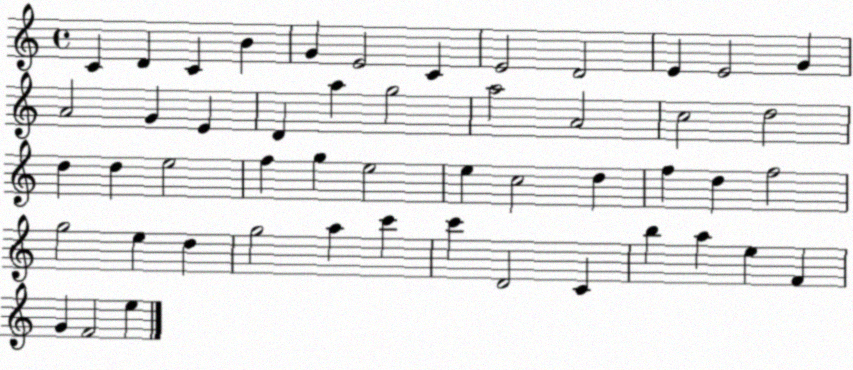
X:1
T:
M:C
L:1/8
K:C
C2 D2 C2 B2 | G2 E4 C2 | E4 D4 | E2 E4 G2 |
A4 G2 E2 | D2 a2 g4 | a4 A4 | c4 d4 |
d2 d2 e4 | f2 g2 e4 | e2 c4 d2 | f2 d2 f4 |
g4 e2 d2 | g4 a2 c'2 | c'2 D4 C2 | b2 a2 e2 F2 |
G2 F4 e2 |]